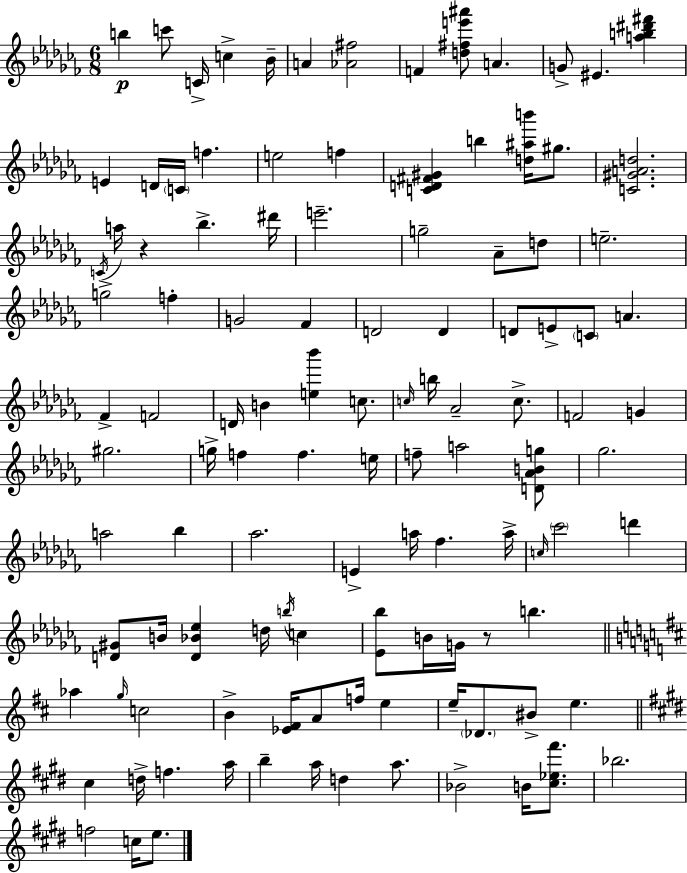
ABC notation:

X:1
T:
M:6/8
L:1/8
K:Abm
!p!=b2 =c' !accent!=C/2 !accent!=c2 !tenuto!_B/2 | =A2 [_A^f]4 | =F2 [=d^f=e'^a'] =A3 | !accent!=G ^E3 [=a=b^d'^f']2 |
=E2 =D/2 =C/2 =f3 | =e4 =f2 | [=C=D^F^G]2 =b2 [=d^a=b']/2 ^g3/2 | [=C^G=A=d]6 |
{/=C/2} =a/2 z2 !accent!b3 ^d'/2 | !tenuto!=e'6 | !tenuto!=g4 !tenuto!A =d | !tenuto!=e6 |
!accent!=g4 .=f2 | =G4 F2 | =D4 =D2 | =D !accent!=E =C =A3 |
!accent!F2 =F4 | =D/2 =B2 [=e_b']2 =c3/2 | {=c/2} =b/2 !tenuto!A4 !accent!=c3/2 | =F4 =G2 |
^g6 | !accent!=g/2 =f2 =f3 =e/2 | !tenuto!=f =a4 [=D_A=B=g] | g6 |
=a4 b2 | a6 | !accent!=E2 =a/2 f3 !accent!=a/2 | {=c/2} _c'4 =d'2 |
[=D^G] =B/2 [=D_Be]2 =d/2 {/=b/2} =c2 | [Eb] =B/2 =G/2 z =b3 ||
K:Bm
_a2 {g/2} =c4 | !accent!B2 [_EF]/2 A =f/2 =e2 | !tenuto!e/2 _D3/2 !accent!^B e3 ||
K:E
c2 !accent!=d/2 =f3 a/2 | !tenuto!b2 a/2 =d2 a3/2 | !accent!_B4 =B/2 [c_ef']3/2 | _b6 |
=f4 =c/2 e3/2 |]